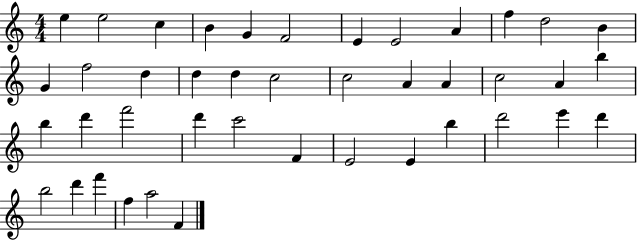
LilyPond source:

{
  \clef treble
  \numericTimeSignature
  \time 4/4
  \key c \major
  e''4 e''2 c''4 | b'4 g'4 f'2 | e'4 e'2 a'4 | f''4 d''2 b'4 | \break g'4 f''2 d''4 | d''4 d''4 c''2 | c''2 a'4 a'4 | c''2 a'4 b''4 | \break b''4 d'''4 f'''2 | d'''4 c'''2 f'4 | e'2 e'4 b''4 | d'''2 e'''4 d'''4 | \break b''2 d'''4 f'''4 | f''4 a''2 f'4 | \bar "|."
}